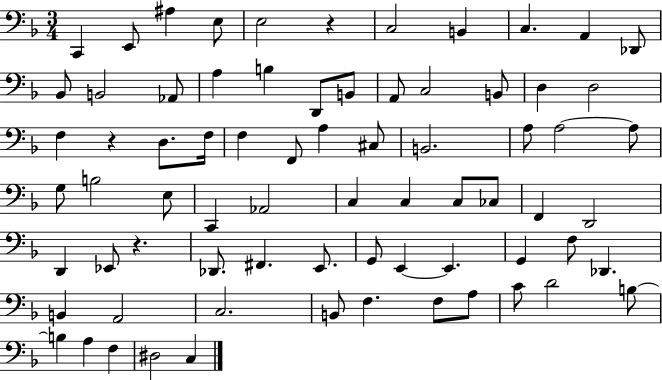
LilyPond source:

{
  \clef bass
  \numericTimeSignature
  \time 3/4
  \key f \major
  c,4 e,8 ais4 e8 | e2 r4 | c2 b,4 | c4. a,4 des,8 | \break bes,8 b,2 aes,8 | a4 b4 d,8 b,8 | a,8 c2 b,8 | d4 d2 | \break f4 r4 d8. f16 | f4 f,8 a4 cis8 | b,2. | a8 a2~ a8 | \break g8 b2 e8 | c,4 aes,2 | c4 c4 c8 ces8 | f,4 d,2 | \break d,4 ees,8 r4. | des,8. fis,4. e,8. | g,8 e,4~ e,4. | g,4 f8 des,4. | \break b,4 a,2 | c2. | b,8 f4. f8 a8 | c'8 d'2 b8~ | \break b4 a4 f4 | dis2 c4 | \bar "|."
}